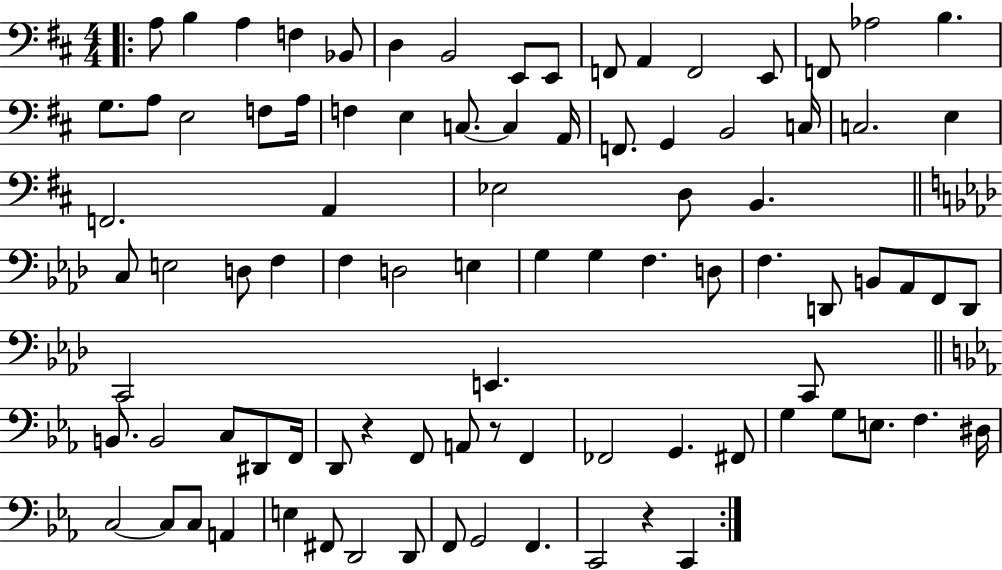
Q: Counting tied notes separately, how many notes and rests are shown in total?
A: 90